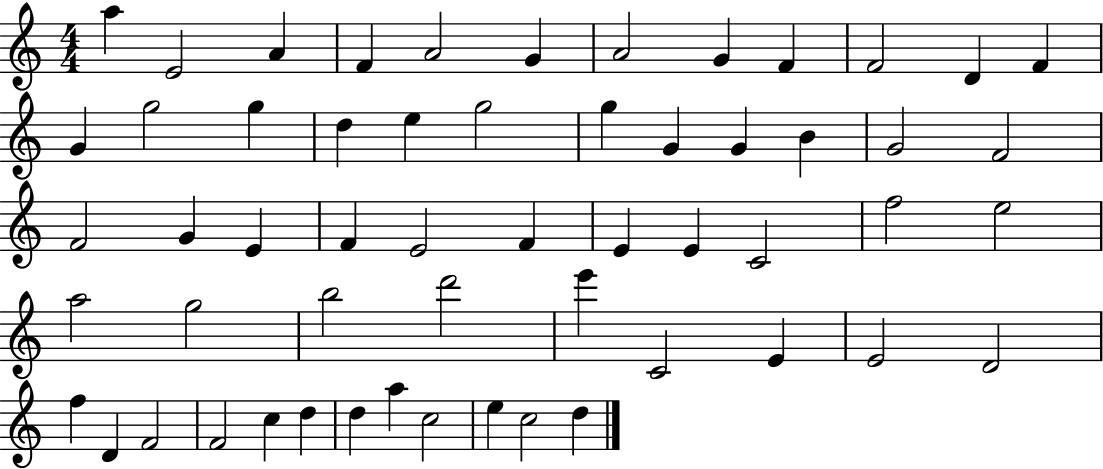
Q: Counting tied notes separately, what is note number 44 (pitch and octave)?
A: D4